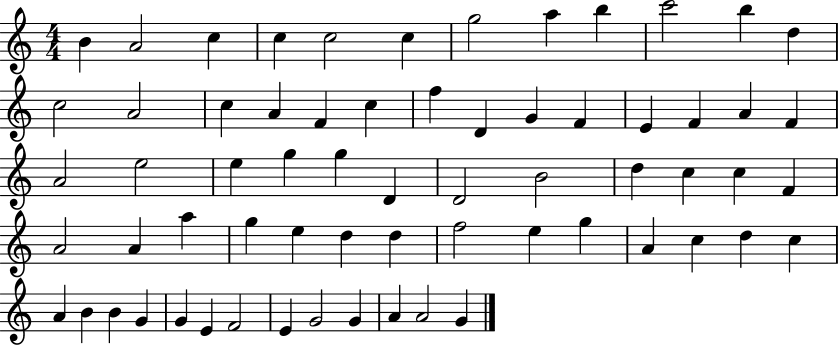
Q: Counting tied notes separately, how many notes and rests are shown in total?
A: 65